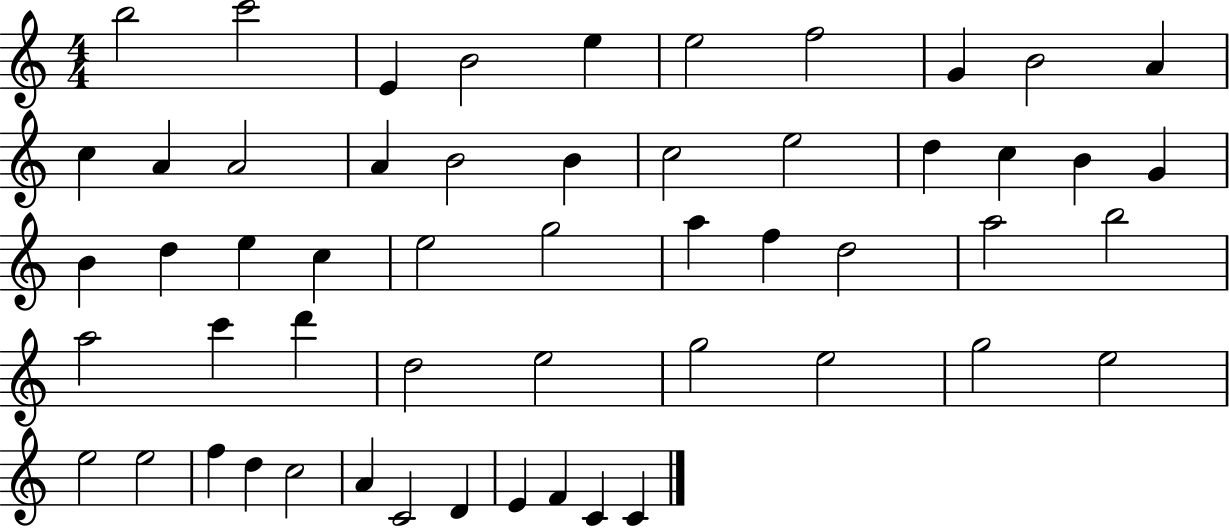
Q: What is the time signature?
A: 4/4